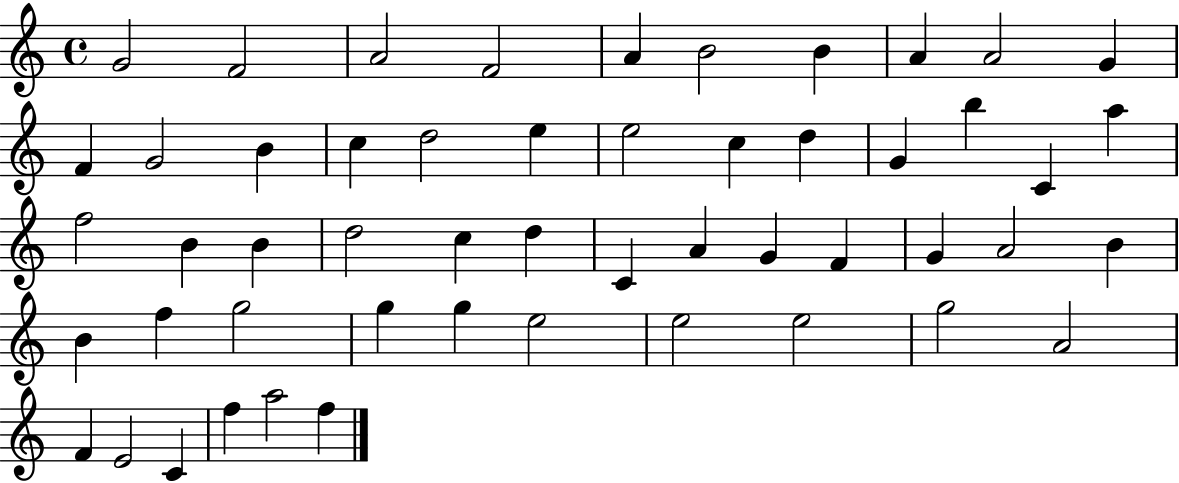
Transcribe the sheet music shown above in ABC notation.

X:1
T:
M:C
L:1/8
K:C
G4 F4 | A4 F4 | A2 B4 B2 | A2 A4 G2 |
F2 G4 B2 | c2 d4 e2 | e4 c2 d2 | G2 b2 C2 a2 |
f4 B2 B2 | d4 c2 d2 | C2 A2 G2 F2 | G2 A4 B2 |
B2 f2 g4 | g2 g2 e4 | e4 e4 | g4 A4 |
F2 E4 C2 | f2 a4 f2 |]